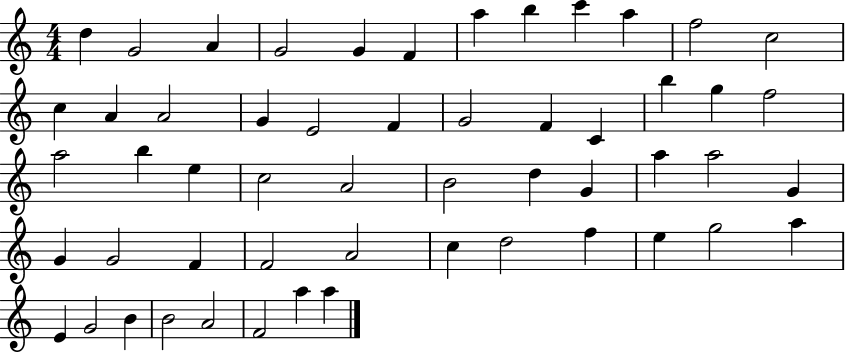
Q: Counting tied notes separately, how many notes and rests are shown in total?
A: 54